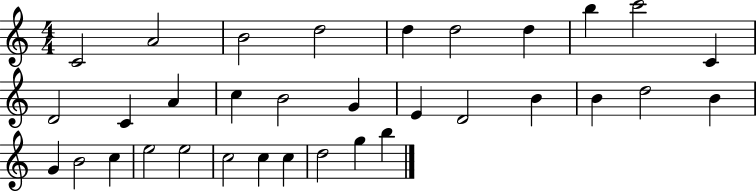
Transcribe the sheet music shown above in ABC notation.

X:1
T:
M:4/4
L:1/8
K:C
C4 A4 | B4 d4 | d2 d4 d2 | b2 c'4 C2 |
D4 C2 A2 | c2 B4 G2 | E2 D4 B2 | B2 d4 B2 |
G2 B4 c2 | e4 e4 | c4 c2 c2 | d4 g2 b2 |]